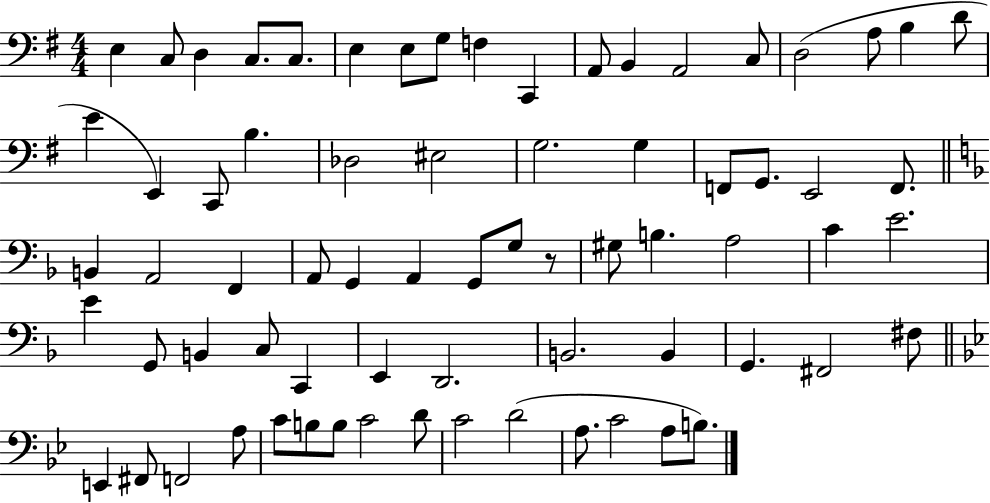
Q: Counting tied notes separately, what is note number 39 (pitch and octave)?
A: G#3